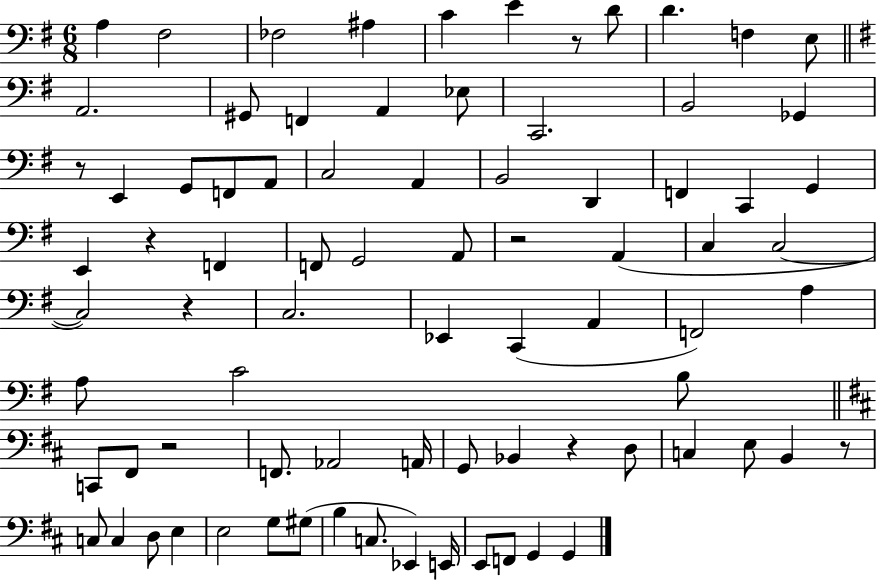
{
  \clef bass
  \numericTimeSignature
  \time 6/8
  \key g \major
  a4 fis2 | fes2 ais4 | c'4 e'4 r8 d'8 | d'4. f4 e8 | \break \bar "||" \break \key g \major a,2. | gis,8 f,4 a,4 ees8 | c,2. | b,2 ges,4 | \break r8 e,4 g,8 f,8 a,8 | c2 a,4 | b,2 d,4 | f,4 c,4 g,4 | \break e,4 r4 f,4 | f,8 g,2 a,8 | r2 a,4( | c4 c2~ | \break c2) r4 | c2. | ees,4 c,4( a,4 | f,2) a4 | \break a8 c'2 b8 | \bar "||" \break \key b \minor c,8 fis,8 r2 | f,8. aes,2 a,16 | g,8 bes,4 r4 d8 | c4 e8 b,4 r8 | \break c8 c4 d8 e4 | e2 g8 gis8( | b4 c8. ees,4) e,16 | e,8 f,8 g,4 g,4 | \break \bar "|."
}